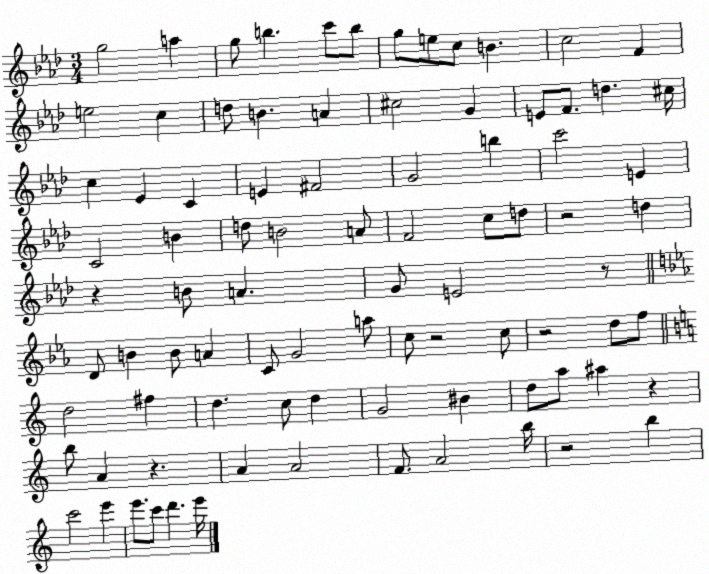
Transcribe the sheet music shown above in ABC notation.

X:1
T:
M:3/4
L:1/8
K:Ab
g4 =a2 | g =b3 c' =b | g =e c =B3 | c4 F2 |
=e4 c2 | =d =B3 =A2 | ^c4 G2 | =E F3/2 =d3 ^c/2 |
c2 E2 C2 | =E2 ^F4 | G4 =b2 | c'4 =E2 |
C4 =B2 | =d =B4 =A | F4 c =d | z4 =d2 |
z2 =B =A3 | G =E4 z ||
K:Eb
D =B2 =B =A2 | C G4 =a | c z4 c | z4 d f ||
K:C
d4 ^f2 | d3 c d2 | G4 ^B2 | d a ^a2 z2 |
b A2 z3 | A2 A4 | F3/2 A4 b/2 | z4 b2 |
c'4 e'2 | e'3/2 c' d'3 e'/2 |]